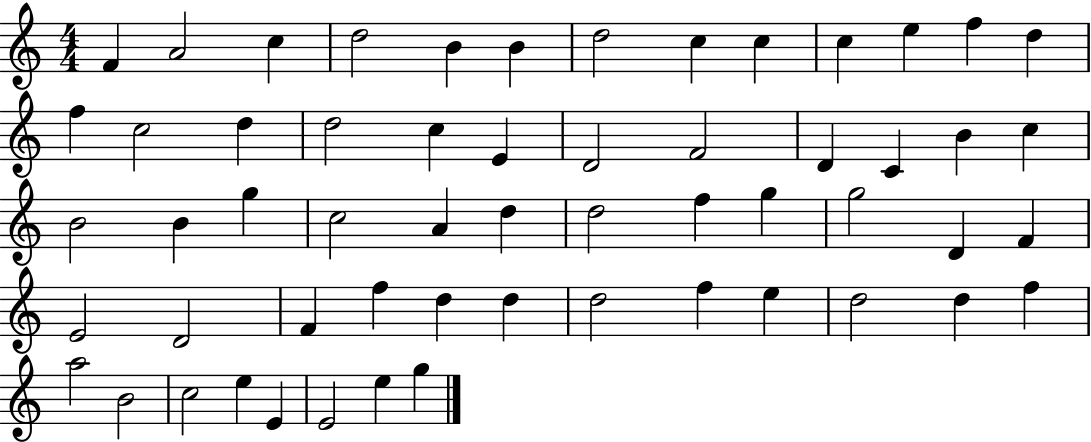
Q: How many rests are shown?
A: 0